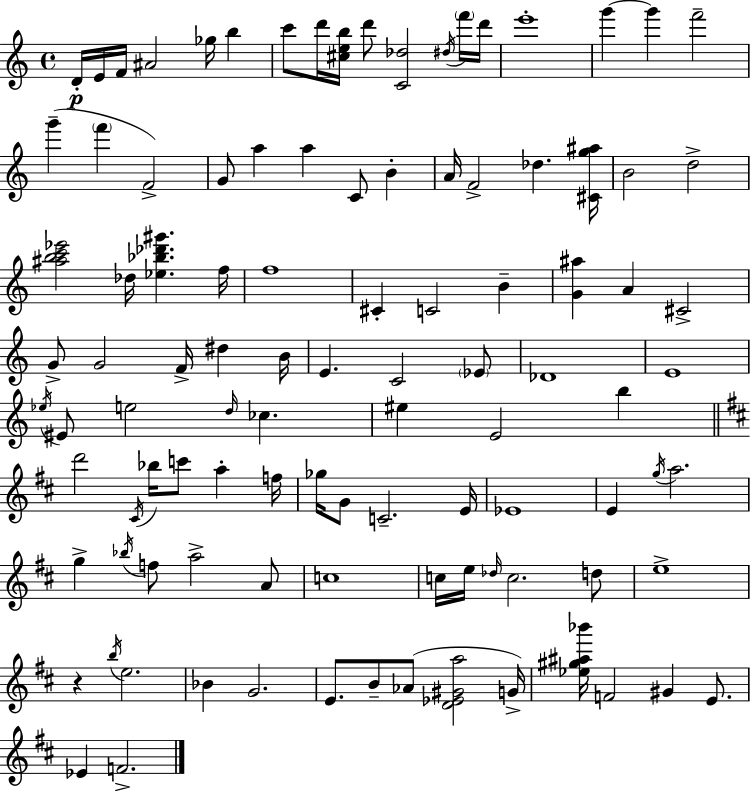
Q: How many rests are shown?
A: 1